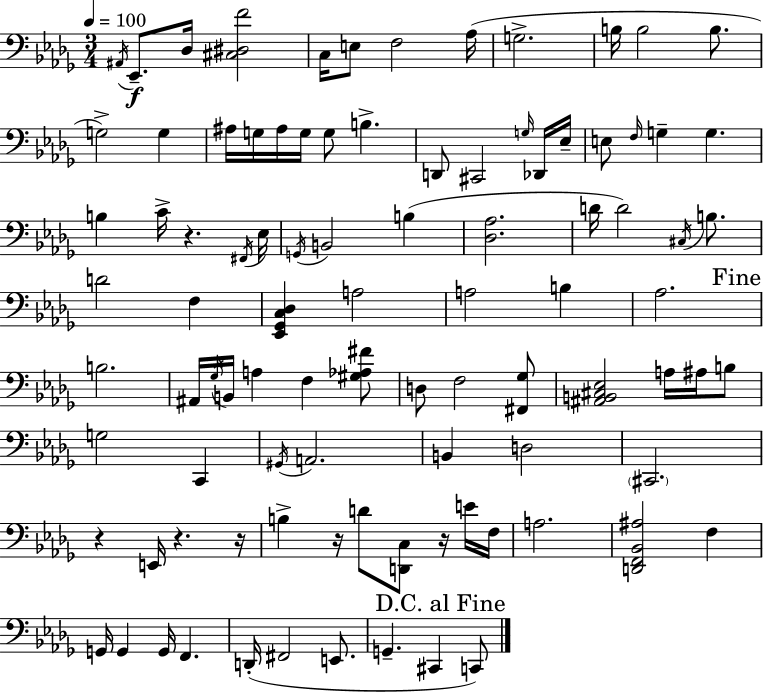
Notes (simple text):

{A#2/s} Eb2/e. Db3/s [C#3,D#3,F4]/h C3/s E3/e F3/h Ab3/s G3/h. B3/s B3/h B3/e. G3/h G3/q A#3/s G3/s A#3/s G3/s G3/e B3/q. D2/e C#2/h {G3/s} Db2/s Eb3/s E3/e {F3/s} G3/q G3/q. B3/q C4/s R/q. {F#2/s} Eb3/s {G2/s} B2/h B3/q [Db3,Ab3]/h. D4/s D4/h {C#3/s} B3/e. D4/h F3/q [Eb2,Gb2,C3,Db3]/q A3/h A3/h B3/q Ab3/h. B3/h. A#2/s {Gb3/s} B2/s A3/q F3/q [G#3,Ab3,F#4]/e D3/e F3/h [F#2,Gb3]/e [A#2,B2,C#3,Eb3]/h A3/s A#3/s B3/e G3/h C2/q {G#2/s} A2/h. B2/q D3/h C#2/h. R/q E2/s R/q. R/s B3/q R/s D4/e [D2,C3]/e R/s E4/s F3/s A3/h. [D2,F2,Bb2,A#3]/h F3/q G2/s G2/q G2/s F2/q. D2/s F#2/h E2/e. G2/q. C#2/q C2/e